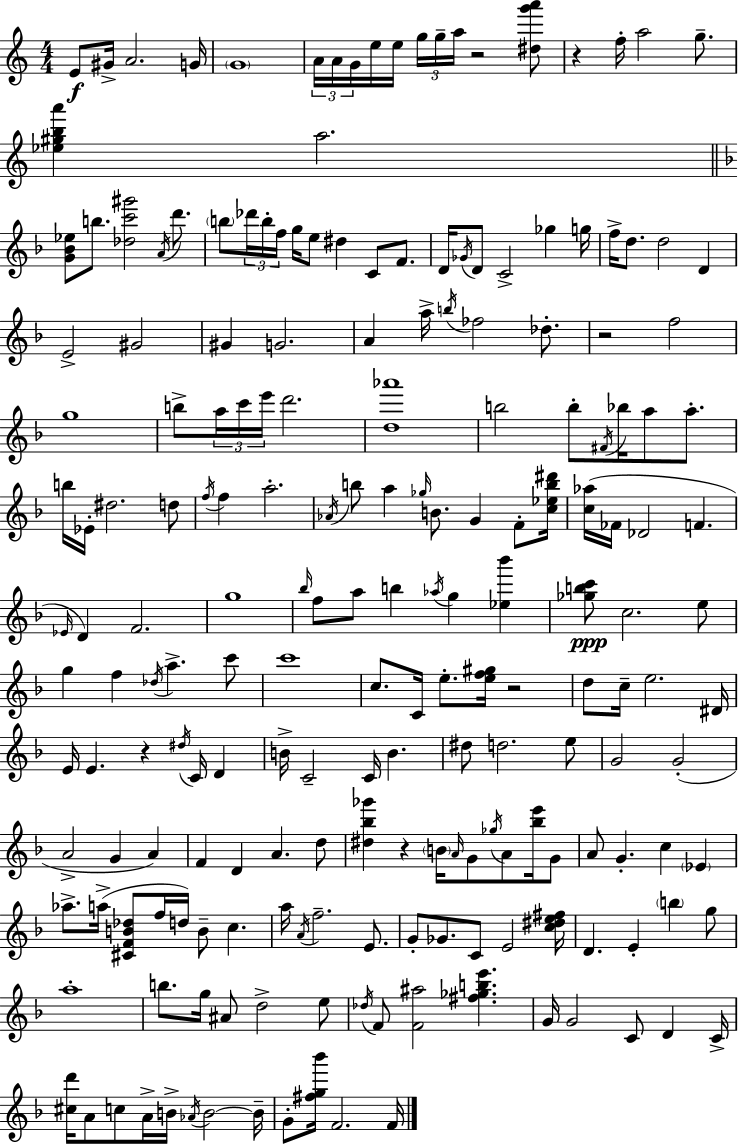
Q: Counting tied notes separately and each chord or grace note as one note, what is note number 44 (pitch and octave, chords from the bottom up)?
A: E4